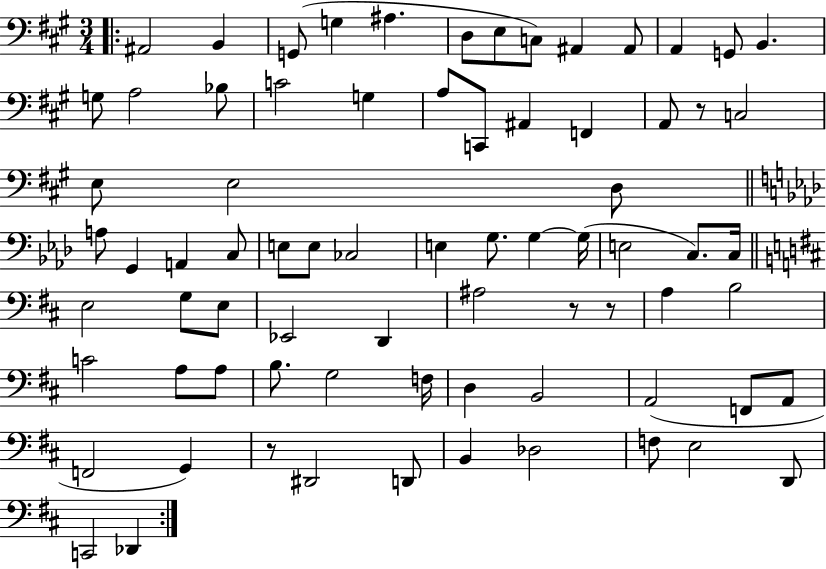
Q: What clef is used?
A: bass